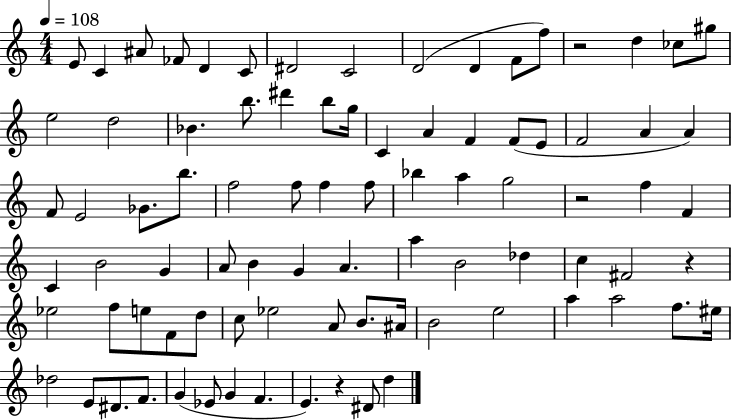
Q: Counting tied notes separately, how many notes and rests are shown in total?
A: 86